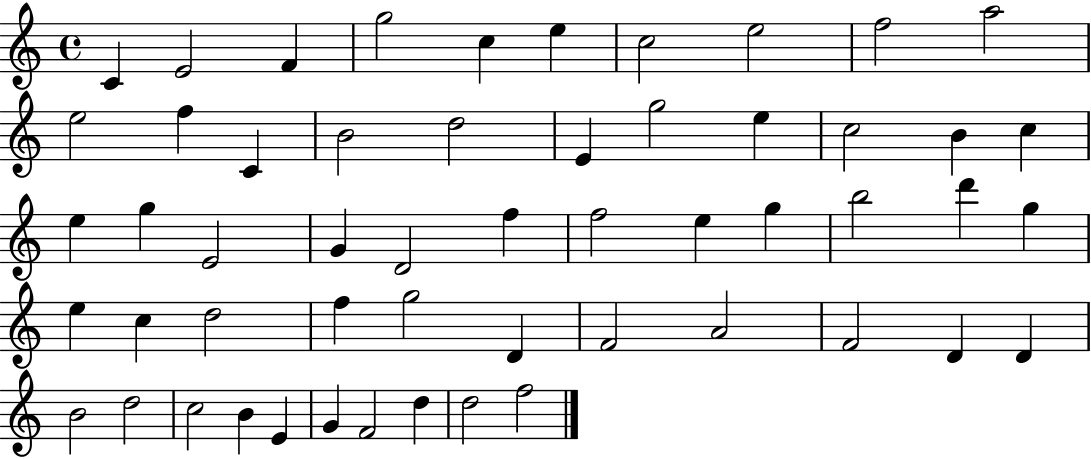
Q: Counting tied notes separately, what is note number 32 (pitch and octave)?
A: D6